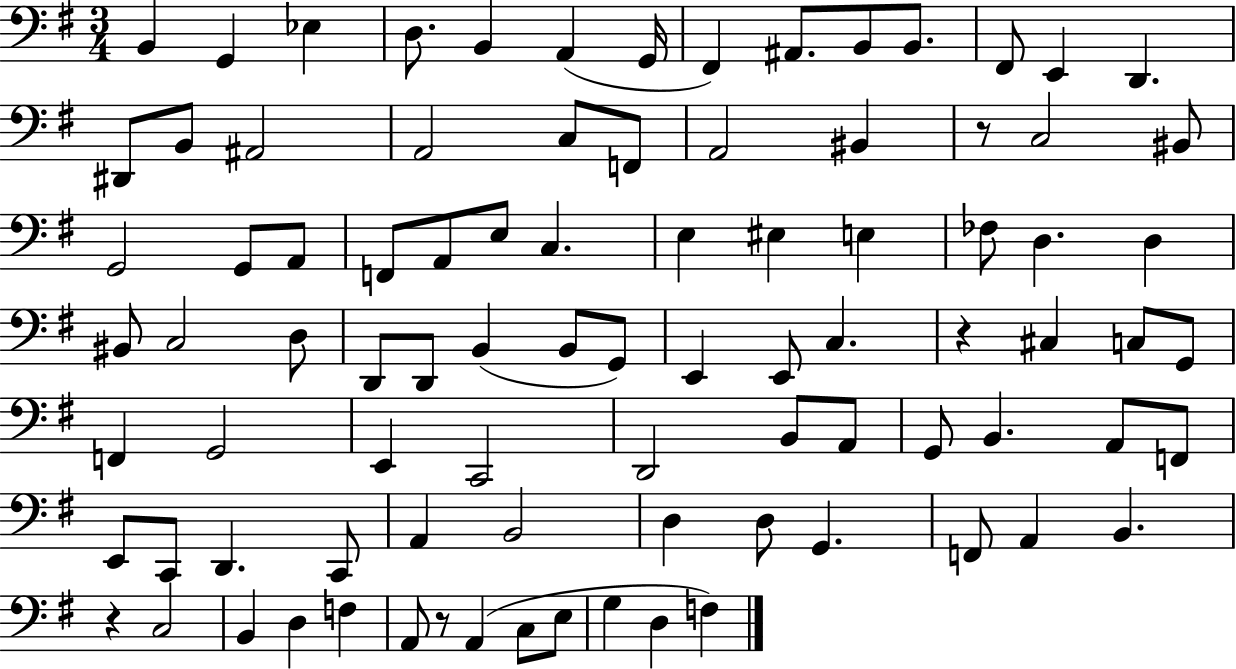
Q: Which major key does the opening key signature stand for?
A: G major